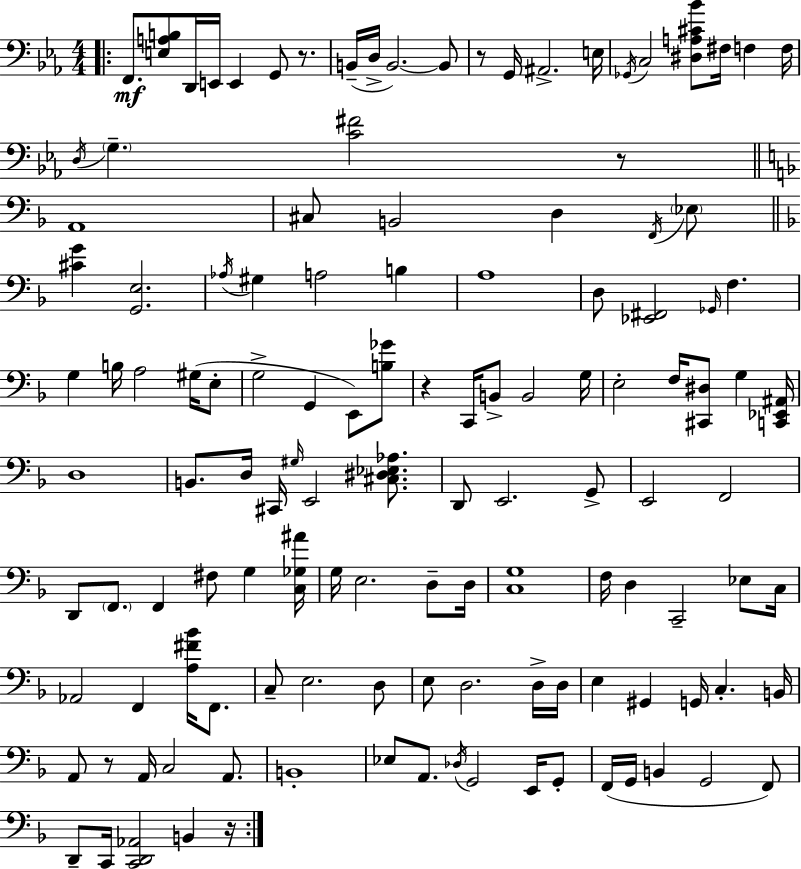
F2/e. [E3,A3,B3]/e D2/s E2/s E2/q G2/e R/e. B2/s D3/s B2/h. B2/e R/e G2/s A#2/h. E3/s {Gb2/s} C3/h [D#3,A3,C#4,Bb4]/e F#3/s F3/q F3/s {D3/s} G3/q. [C4,F#4]/h R/e A2/w C#3/e B2/h D3/q {F2/s} Eb3/e [C#4,G4]/q [G2,E3]/h. {Ab3/s} G#3/q A3/h B3/q A3/w D3/e [Eb2,F#2]/h {Gb2/s} F3/q. G3/q B3/s A3/h G#3/s E3/e G3/h G2/q E2/e [B3,Gb4]/e R/q C2/s B2/e B2/h G3/s E3/h F3/s [C#2,D#3]/e G3/q [C2,Eb2,A#2]/s D3/w B2/e. D3/s C#2/s {G#3/s} E2/h [C#3,D#3,Eb3,Ab3]/e. D2/e E2/h. G2/e E2/h F2/h D2/e F2/e. F2/q F#3/e G3/q [C3,Gb3,A#4]/s G3/s E3/h. D3/e D3/s [C3,G3]/w F3/s D3/q C2/h Eb3/e C3/s Ab2/h F2/q [A3,F#4,Bb4]/s F2/e. C3/e E3/h. D3/e E3/e D3/h. D3/s D3/s E3/q G#2/q G2/s C3/q. B2/s A2/e R/e A2/s C3/h A2/e. B2/w Eb3/e A2/e. {Db3/s} G2/h E2/s G2/e F2/s G2/s B2/q G2/h F2/e D2/e C2/s [C2,D2,Ab2]/h B2/q R/s